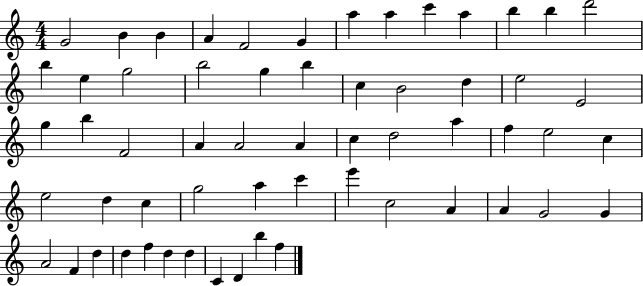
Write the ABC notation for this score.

X:1
T:
M:4/4
L:1/8
K:C
G4 B2 B2 | A2 F4 G2 | a2 a2 c'2 a2 | b2 b2 d'4 |
b2 e2 g4 | b4 g2 b2 | c2 B4 d2 | e4 E4 |
g2 b2 F4 | A2 A4 A2 | c2 d4 a2 | f2 e4 c2 |
e4 d2 c2 | g4 a2 c'2 | e'2 c4 A2 | A2 G4 G2 |
A4 F2 d2 | d2 f2 d2 d2 | C2 D2 b2 f2 |]